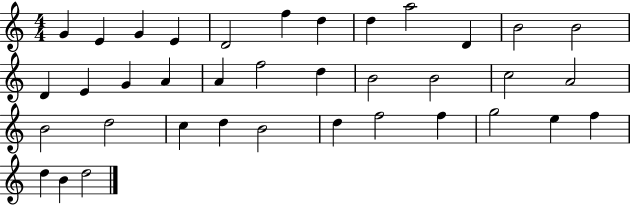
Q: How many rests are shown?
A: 0